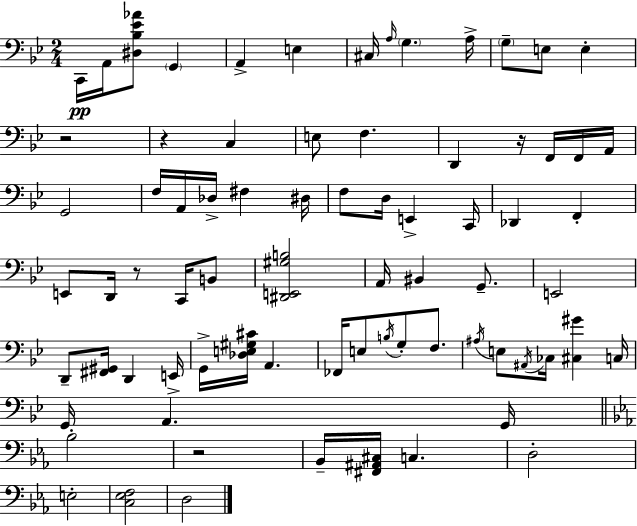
{
  \clef bass
  \numericTimeSignature
  \time 2/4
  \key bes \major
  c,16\pp a,16 <dis bes ees' aes'>8 \parenthesize g,4 | a,4-> e4 | cis16 \grace { a16 } \parenthesize g4. a16-> | \parenthesize g8-- e8 e4-. | \break r2 | r4 c4 | e8 f4. | d,4 r16 f,16 f,16 a,16 | \break g,2 | f16 a,16 des16-> fis4 dis16 | f8 d16 e,4-> c,16 | des,4 f,4-. | \break e,8 d,16 r8 c,16 b,8 | <dis, e, gis b>2 | a,16 bis,4 g,8.-- | e,2 | \break d,8-- <fis, gis,>16 d,4 e,16-> | g,16-> <des e gis cis'>16 a,4. | fes,16 e8 \acciaccatura { b16 } g8-. f8. | \acciaccatura { ais16 } e8 \acciaccatura { ais,16 } ces16 <cis gis'>4 c16 | \break g,16 a,4. g,16 | \bar "||" \break \key ees \major bes2-. | r2 | bes,16-- <fis, ais, cis>16 c4. | d2-. | \break e2-. | <c ees f>2 | d2 | \bar "|."
}